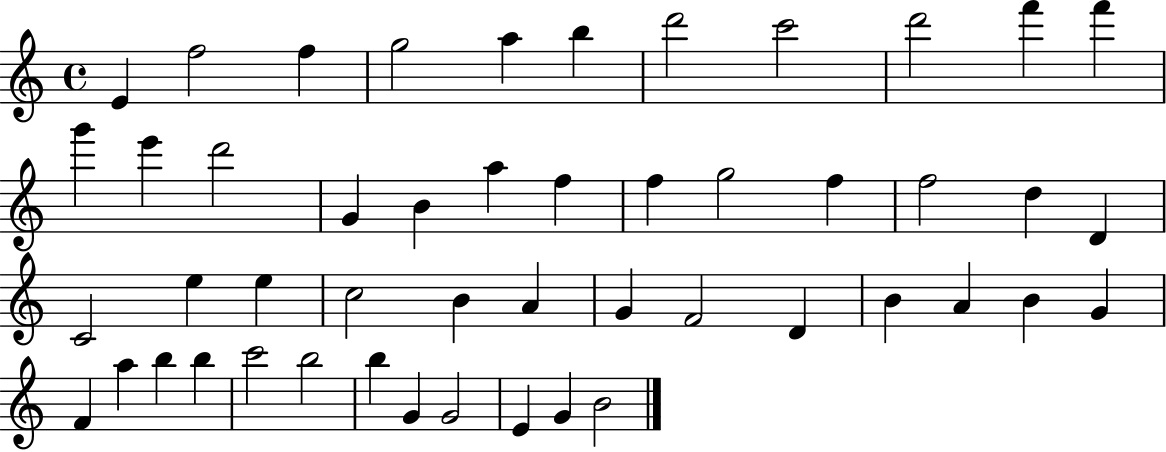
E4/q F5/h F5/q G5/h A5/q B5/q D6/h C6/h D6/h F6/q F6/q G6/q E6/q D6/h G4/q B4/q A5/q F5/q F5/q G5/h F5/q F5/h D5/q D4/q C4/h E5/q E5/q C5/h B4/q A4/q G4/q F4/h D4/q B4/q A4/q B4/q G4/q F4/q A5/q B5/q B5/q C6/h B5/h B5/q G4/q G4/h E4/q G4/q B4/h